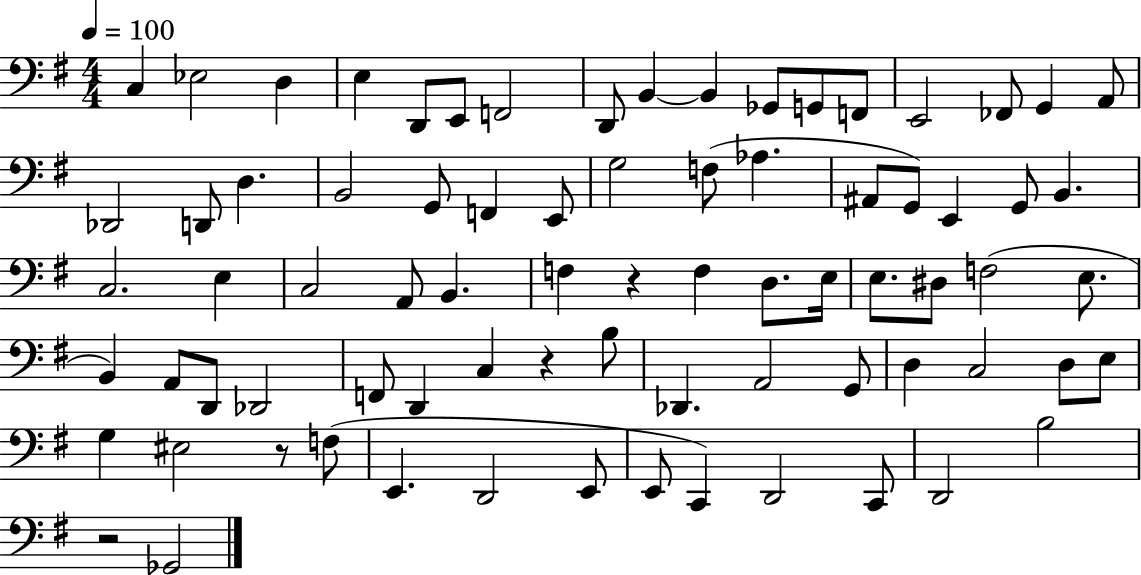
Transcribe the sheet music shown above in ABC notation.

X:1
T:
M:4/4
L:1/8
Q:1/4=100
K:G clef=bass
C,2 _E,4 D,2 | E,2 D,, E,, =F,,4 | D,, B,,2- B,,2 _G,, =G,, =F,, | E,,4 _F,, G,,2 A,, |
_D,,4 =D,, =D,3 | B,,4 G,, =F,,2 E,, | G,4 (=F, _A,3 | ^A,, G,,) E,,2 G,, B,,3 |
C,6 E,2 | C,4 A,, B,,3 | =F,2 z2 =F,2 D,3/2 E,/2 | E,3/2 ^D, (=F,4 E,3/2 |
B,,2) A,, D,, _D,,4 | =F,, D,,2 C,2 z2 B, | _D,,3 A,,4 G,, | D,2 C,4 D, E, |
G,2 ^E,4 z (=F, | E,,3 D,,4 E,, | E,, C,,2) D,,4 C,, | D,,4 B,4 |
z4 _G,,4 |]